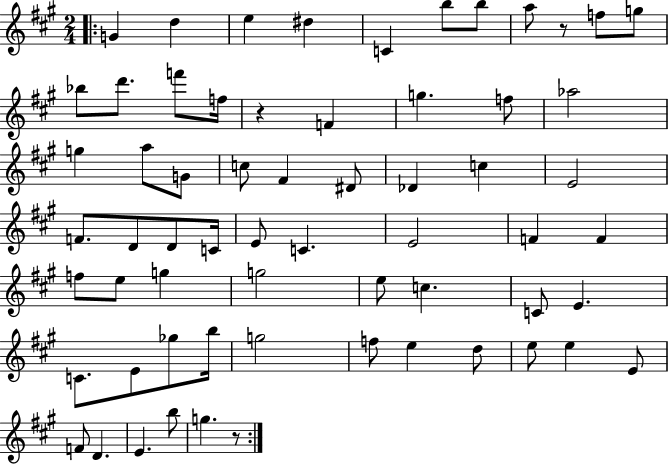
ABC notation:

X:1
T:
M:2/4
L:1/8
K:A
|: =G2 d2 | e2 ^d2 | =C2 b b | a z =f =g |
_b d'3/2 =f' =f/2 | z2 =F2 | =g3 =f | _a4 |
=g2 a =G | =c F2 ^D | _D2 =c2 | E4 |
=F3/2 D D =C/2 | E =C3 | E4 | =F2 =F2 |
=f e =g2 | =g4 | e =c3 | =C E3 |
=C3/2 E _g b/2 | =g4 | =f e2 d | e e2 E |
=F D3 | E3 b | =g3 z :|